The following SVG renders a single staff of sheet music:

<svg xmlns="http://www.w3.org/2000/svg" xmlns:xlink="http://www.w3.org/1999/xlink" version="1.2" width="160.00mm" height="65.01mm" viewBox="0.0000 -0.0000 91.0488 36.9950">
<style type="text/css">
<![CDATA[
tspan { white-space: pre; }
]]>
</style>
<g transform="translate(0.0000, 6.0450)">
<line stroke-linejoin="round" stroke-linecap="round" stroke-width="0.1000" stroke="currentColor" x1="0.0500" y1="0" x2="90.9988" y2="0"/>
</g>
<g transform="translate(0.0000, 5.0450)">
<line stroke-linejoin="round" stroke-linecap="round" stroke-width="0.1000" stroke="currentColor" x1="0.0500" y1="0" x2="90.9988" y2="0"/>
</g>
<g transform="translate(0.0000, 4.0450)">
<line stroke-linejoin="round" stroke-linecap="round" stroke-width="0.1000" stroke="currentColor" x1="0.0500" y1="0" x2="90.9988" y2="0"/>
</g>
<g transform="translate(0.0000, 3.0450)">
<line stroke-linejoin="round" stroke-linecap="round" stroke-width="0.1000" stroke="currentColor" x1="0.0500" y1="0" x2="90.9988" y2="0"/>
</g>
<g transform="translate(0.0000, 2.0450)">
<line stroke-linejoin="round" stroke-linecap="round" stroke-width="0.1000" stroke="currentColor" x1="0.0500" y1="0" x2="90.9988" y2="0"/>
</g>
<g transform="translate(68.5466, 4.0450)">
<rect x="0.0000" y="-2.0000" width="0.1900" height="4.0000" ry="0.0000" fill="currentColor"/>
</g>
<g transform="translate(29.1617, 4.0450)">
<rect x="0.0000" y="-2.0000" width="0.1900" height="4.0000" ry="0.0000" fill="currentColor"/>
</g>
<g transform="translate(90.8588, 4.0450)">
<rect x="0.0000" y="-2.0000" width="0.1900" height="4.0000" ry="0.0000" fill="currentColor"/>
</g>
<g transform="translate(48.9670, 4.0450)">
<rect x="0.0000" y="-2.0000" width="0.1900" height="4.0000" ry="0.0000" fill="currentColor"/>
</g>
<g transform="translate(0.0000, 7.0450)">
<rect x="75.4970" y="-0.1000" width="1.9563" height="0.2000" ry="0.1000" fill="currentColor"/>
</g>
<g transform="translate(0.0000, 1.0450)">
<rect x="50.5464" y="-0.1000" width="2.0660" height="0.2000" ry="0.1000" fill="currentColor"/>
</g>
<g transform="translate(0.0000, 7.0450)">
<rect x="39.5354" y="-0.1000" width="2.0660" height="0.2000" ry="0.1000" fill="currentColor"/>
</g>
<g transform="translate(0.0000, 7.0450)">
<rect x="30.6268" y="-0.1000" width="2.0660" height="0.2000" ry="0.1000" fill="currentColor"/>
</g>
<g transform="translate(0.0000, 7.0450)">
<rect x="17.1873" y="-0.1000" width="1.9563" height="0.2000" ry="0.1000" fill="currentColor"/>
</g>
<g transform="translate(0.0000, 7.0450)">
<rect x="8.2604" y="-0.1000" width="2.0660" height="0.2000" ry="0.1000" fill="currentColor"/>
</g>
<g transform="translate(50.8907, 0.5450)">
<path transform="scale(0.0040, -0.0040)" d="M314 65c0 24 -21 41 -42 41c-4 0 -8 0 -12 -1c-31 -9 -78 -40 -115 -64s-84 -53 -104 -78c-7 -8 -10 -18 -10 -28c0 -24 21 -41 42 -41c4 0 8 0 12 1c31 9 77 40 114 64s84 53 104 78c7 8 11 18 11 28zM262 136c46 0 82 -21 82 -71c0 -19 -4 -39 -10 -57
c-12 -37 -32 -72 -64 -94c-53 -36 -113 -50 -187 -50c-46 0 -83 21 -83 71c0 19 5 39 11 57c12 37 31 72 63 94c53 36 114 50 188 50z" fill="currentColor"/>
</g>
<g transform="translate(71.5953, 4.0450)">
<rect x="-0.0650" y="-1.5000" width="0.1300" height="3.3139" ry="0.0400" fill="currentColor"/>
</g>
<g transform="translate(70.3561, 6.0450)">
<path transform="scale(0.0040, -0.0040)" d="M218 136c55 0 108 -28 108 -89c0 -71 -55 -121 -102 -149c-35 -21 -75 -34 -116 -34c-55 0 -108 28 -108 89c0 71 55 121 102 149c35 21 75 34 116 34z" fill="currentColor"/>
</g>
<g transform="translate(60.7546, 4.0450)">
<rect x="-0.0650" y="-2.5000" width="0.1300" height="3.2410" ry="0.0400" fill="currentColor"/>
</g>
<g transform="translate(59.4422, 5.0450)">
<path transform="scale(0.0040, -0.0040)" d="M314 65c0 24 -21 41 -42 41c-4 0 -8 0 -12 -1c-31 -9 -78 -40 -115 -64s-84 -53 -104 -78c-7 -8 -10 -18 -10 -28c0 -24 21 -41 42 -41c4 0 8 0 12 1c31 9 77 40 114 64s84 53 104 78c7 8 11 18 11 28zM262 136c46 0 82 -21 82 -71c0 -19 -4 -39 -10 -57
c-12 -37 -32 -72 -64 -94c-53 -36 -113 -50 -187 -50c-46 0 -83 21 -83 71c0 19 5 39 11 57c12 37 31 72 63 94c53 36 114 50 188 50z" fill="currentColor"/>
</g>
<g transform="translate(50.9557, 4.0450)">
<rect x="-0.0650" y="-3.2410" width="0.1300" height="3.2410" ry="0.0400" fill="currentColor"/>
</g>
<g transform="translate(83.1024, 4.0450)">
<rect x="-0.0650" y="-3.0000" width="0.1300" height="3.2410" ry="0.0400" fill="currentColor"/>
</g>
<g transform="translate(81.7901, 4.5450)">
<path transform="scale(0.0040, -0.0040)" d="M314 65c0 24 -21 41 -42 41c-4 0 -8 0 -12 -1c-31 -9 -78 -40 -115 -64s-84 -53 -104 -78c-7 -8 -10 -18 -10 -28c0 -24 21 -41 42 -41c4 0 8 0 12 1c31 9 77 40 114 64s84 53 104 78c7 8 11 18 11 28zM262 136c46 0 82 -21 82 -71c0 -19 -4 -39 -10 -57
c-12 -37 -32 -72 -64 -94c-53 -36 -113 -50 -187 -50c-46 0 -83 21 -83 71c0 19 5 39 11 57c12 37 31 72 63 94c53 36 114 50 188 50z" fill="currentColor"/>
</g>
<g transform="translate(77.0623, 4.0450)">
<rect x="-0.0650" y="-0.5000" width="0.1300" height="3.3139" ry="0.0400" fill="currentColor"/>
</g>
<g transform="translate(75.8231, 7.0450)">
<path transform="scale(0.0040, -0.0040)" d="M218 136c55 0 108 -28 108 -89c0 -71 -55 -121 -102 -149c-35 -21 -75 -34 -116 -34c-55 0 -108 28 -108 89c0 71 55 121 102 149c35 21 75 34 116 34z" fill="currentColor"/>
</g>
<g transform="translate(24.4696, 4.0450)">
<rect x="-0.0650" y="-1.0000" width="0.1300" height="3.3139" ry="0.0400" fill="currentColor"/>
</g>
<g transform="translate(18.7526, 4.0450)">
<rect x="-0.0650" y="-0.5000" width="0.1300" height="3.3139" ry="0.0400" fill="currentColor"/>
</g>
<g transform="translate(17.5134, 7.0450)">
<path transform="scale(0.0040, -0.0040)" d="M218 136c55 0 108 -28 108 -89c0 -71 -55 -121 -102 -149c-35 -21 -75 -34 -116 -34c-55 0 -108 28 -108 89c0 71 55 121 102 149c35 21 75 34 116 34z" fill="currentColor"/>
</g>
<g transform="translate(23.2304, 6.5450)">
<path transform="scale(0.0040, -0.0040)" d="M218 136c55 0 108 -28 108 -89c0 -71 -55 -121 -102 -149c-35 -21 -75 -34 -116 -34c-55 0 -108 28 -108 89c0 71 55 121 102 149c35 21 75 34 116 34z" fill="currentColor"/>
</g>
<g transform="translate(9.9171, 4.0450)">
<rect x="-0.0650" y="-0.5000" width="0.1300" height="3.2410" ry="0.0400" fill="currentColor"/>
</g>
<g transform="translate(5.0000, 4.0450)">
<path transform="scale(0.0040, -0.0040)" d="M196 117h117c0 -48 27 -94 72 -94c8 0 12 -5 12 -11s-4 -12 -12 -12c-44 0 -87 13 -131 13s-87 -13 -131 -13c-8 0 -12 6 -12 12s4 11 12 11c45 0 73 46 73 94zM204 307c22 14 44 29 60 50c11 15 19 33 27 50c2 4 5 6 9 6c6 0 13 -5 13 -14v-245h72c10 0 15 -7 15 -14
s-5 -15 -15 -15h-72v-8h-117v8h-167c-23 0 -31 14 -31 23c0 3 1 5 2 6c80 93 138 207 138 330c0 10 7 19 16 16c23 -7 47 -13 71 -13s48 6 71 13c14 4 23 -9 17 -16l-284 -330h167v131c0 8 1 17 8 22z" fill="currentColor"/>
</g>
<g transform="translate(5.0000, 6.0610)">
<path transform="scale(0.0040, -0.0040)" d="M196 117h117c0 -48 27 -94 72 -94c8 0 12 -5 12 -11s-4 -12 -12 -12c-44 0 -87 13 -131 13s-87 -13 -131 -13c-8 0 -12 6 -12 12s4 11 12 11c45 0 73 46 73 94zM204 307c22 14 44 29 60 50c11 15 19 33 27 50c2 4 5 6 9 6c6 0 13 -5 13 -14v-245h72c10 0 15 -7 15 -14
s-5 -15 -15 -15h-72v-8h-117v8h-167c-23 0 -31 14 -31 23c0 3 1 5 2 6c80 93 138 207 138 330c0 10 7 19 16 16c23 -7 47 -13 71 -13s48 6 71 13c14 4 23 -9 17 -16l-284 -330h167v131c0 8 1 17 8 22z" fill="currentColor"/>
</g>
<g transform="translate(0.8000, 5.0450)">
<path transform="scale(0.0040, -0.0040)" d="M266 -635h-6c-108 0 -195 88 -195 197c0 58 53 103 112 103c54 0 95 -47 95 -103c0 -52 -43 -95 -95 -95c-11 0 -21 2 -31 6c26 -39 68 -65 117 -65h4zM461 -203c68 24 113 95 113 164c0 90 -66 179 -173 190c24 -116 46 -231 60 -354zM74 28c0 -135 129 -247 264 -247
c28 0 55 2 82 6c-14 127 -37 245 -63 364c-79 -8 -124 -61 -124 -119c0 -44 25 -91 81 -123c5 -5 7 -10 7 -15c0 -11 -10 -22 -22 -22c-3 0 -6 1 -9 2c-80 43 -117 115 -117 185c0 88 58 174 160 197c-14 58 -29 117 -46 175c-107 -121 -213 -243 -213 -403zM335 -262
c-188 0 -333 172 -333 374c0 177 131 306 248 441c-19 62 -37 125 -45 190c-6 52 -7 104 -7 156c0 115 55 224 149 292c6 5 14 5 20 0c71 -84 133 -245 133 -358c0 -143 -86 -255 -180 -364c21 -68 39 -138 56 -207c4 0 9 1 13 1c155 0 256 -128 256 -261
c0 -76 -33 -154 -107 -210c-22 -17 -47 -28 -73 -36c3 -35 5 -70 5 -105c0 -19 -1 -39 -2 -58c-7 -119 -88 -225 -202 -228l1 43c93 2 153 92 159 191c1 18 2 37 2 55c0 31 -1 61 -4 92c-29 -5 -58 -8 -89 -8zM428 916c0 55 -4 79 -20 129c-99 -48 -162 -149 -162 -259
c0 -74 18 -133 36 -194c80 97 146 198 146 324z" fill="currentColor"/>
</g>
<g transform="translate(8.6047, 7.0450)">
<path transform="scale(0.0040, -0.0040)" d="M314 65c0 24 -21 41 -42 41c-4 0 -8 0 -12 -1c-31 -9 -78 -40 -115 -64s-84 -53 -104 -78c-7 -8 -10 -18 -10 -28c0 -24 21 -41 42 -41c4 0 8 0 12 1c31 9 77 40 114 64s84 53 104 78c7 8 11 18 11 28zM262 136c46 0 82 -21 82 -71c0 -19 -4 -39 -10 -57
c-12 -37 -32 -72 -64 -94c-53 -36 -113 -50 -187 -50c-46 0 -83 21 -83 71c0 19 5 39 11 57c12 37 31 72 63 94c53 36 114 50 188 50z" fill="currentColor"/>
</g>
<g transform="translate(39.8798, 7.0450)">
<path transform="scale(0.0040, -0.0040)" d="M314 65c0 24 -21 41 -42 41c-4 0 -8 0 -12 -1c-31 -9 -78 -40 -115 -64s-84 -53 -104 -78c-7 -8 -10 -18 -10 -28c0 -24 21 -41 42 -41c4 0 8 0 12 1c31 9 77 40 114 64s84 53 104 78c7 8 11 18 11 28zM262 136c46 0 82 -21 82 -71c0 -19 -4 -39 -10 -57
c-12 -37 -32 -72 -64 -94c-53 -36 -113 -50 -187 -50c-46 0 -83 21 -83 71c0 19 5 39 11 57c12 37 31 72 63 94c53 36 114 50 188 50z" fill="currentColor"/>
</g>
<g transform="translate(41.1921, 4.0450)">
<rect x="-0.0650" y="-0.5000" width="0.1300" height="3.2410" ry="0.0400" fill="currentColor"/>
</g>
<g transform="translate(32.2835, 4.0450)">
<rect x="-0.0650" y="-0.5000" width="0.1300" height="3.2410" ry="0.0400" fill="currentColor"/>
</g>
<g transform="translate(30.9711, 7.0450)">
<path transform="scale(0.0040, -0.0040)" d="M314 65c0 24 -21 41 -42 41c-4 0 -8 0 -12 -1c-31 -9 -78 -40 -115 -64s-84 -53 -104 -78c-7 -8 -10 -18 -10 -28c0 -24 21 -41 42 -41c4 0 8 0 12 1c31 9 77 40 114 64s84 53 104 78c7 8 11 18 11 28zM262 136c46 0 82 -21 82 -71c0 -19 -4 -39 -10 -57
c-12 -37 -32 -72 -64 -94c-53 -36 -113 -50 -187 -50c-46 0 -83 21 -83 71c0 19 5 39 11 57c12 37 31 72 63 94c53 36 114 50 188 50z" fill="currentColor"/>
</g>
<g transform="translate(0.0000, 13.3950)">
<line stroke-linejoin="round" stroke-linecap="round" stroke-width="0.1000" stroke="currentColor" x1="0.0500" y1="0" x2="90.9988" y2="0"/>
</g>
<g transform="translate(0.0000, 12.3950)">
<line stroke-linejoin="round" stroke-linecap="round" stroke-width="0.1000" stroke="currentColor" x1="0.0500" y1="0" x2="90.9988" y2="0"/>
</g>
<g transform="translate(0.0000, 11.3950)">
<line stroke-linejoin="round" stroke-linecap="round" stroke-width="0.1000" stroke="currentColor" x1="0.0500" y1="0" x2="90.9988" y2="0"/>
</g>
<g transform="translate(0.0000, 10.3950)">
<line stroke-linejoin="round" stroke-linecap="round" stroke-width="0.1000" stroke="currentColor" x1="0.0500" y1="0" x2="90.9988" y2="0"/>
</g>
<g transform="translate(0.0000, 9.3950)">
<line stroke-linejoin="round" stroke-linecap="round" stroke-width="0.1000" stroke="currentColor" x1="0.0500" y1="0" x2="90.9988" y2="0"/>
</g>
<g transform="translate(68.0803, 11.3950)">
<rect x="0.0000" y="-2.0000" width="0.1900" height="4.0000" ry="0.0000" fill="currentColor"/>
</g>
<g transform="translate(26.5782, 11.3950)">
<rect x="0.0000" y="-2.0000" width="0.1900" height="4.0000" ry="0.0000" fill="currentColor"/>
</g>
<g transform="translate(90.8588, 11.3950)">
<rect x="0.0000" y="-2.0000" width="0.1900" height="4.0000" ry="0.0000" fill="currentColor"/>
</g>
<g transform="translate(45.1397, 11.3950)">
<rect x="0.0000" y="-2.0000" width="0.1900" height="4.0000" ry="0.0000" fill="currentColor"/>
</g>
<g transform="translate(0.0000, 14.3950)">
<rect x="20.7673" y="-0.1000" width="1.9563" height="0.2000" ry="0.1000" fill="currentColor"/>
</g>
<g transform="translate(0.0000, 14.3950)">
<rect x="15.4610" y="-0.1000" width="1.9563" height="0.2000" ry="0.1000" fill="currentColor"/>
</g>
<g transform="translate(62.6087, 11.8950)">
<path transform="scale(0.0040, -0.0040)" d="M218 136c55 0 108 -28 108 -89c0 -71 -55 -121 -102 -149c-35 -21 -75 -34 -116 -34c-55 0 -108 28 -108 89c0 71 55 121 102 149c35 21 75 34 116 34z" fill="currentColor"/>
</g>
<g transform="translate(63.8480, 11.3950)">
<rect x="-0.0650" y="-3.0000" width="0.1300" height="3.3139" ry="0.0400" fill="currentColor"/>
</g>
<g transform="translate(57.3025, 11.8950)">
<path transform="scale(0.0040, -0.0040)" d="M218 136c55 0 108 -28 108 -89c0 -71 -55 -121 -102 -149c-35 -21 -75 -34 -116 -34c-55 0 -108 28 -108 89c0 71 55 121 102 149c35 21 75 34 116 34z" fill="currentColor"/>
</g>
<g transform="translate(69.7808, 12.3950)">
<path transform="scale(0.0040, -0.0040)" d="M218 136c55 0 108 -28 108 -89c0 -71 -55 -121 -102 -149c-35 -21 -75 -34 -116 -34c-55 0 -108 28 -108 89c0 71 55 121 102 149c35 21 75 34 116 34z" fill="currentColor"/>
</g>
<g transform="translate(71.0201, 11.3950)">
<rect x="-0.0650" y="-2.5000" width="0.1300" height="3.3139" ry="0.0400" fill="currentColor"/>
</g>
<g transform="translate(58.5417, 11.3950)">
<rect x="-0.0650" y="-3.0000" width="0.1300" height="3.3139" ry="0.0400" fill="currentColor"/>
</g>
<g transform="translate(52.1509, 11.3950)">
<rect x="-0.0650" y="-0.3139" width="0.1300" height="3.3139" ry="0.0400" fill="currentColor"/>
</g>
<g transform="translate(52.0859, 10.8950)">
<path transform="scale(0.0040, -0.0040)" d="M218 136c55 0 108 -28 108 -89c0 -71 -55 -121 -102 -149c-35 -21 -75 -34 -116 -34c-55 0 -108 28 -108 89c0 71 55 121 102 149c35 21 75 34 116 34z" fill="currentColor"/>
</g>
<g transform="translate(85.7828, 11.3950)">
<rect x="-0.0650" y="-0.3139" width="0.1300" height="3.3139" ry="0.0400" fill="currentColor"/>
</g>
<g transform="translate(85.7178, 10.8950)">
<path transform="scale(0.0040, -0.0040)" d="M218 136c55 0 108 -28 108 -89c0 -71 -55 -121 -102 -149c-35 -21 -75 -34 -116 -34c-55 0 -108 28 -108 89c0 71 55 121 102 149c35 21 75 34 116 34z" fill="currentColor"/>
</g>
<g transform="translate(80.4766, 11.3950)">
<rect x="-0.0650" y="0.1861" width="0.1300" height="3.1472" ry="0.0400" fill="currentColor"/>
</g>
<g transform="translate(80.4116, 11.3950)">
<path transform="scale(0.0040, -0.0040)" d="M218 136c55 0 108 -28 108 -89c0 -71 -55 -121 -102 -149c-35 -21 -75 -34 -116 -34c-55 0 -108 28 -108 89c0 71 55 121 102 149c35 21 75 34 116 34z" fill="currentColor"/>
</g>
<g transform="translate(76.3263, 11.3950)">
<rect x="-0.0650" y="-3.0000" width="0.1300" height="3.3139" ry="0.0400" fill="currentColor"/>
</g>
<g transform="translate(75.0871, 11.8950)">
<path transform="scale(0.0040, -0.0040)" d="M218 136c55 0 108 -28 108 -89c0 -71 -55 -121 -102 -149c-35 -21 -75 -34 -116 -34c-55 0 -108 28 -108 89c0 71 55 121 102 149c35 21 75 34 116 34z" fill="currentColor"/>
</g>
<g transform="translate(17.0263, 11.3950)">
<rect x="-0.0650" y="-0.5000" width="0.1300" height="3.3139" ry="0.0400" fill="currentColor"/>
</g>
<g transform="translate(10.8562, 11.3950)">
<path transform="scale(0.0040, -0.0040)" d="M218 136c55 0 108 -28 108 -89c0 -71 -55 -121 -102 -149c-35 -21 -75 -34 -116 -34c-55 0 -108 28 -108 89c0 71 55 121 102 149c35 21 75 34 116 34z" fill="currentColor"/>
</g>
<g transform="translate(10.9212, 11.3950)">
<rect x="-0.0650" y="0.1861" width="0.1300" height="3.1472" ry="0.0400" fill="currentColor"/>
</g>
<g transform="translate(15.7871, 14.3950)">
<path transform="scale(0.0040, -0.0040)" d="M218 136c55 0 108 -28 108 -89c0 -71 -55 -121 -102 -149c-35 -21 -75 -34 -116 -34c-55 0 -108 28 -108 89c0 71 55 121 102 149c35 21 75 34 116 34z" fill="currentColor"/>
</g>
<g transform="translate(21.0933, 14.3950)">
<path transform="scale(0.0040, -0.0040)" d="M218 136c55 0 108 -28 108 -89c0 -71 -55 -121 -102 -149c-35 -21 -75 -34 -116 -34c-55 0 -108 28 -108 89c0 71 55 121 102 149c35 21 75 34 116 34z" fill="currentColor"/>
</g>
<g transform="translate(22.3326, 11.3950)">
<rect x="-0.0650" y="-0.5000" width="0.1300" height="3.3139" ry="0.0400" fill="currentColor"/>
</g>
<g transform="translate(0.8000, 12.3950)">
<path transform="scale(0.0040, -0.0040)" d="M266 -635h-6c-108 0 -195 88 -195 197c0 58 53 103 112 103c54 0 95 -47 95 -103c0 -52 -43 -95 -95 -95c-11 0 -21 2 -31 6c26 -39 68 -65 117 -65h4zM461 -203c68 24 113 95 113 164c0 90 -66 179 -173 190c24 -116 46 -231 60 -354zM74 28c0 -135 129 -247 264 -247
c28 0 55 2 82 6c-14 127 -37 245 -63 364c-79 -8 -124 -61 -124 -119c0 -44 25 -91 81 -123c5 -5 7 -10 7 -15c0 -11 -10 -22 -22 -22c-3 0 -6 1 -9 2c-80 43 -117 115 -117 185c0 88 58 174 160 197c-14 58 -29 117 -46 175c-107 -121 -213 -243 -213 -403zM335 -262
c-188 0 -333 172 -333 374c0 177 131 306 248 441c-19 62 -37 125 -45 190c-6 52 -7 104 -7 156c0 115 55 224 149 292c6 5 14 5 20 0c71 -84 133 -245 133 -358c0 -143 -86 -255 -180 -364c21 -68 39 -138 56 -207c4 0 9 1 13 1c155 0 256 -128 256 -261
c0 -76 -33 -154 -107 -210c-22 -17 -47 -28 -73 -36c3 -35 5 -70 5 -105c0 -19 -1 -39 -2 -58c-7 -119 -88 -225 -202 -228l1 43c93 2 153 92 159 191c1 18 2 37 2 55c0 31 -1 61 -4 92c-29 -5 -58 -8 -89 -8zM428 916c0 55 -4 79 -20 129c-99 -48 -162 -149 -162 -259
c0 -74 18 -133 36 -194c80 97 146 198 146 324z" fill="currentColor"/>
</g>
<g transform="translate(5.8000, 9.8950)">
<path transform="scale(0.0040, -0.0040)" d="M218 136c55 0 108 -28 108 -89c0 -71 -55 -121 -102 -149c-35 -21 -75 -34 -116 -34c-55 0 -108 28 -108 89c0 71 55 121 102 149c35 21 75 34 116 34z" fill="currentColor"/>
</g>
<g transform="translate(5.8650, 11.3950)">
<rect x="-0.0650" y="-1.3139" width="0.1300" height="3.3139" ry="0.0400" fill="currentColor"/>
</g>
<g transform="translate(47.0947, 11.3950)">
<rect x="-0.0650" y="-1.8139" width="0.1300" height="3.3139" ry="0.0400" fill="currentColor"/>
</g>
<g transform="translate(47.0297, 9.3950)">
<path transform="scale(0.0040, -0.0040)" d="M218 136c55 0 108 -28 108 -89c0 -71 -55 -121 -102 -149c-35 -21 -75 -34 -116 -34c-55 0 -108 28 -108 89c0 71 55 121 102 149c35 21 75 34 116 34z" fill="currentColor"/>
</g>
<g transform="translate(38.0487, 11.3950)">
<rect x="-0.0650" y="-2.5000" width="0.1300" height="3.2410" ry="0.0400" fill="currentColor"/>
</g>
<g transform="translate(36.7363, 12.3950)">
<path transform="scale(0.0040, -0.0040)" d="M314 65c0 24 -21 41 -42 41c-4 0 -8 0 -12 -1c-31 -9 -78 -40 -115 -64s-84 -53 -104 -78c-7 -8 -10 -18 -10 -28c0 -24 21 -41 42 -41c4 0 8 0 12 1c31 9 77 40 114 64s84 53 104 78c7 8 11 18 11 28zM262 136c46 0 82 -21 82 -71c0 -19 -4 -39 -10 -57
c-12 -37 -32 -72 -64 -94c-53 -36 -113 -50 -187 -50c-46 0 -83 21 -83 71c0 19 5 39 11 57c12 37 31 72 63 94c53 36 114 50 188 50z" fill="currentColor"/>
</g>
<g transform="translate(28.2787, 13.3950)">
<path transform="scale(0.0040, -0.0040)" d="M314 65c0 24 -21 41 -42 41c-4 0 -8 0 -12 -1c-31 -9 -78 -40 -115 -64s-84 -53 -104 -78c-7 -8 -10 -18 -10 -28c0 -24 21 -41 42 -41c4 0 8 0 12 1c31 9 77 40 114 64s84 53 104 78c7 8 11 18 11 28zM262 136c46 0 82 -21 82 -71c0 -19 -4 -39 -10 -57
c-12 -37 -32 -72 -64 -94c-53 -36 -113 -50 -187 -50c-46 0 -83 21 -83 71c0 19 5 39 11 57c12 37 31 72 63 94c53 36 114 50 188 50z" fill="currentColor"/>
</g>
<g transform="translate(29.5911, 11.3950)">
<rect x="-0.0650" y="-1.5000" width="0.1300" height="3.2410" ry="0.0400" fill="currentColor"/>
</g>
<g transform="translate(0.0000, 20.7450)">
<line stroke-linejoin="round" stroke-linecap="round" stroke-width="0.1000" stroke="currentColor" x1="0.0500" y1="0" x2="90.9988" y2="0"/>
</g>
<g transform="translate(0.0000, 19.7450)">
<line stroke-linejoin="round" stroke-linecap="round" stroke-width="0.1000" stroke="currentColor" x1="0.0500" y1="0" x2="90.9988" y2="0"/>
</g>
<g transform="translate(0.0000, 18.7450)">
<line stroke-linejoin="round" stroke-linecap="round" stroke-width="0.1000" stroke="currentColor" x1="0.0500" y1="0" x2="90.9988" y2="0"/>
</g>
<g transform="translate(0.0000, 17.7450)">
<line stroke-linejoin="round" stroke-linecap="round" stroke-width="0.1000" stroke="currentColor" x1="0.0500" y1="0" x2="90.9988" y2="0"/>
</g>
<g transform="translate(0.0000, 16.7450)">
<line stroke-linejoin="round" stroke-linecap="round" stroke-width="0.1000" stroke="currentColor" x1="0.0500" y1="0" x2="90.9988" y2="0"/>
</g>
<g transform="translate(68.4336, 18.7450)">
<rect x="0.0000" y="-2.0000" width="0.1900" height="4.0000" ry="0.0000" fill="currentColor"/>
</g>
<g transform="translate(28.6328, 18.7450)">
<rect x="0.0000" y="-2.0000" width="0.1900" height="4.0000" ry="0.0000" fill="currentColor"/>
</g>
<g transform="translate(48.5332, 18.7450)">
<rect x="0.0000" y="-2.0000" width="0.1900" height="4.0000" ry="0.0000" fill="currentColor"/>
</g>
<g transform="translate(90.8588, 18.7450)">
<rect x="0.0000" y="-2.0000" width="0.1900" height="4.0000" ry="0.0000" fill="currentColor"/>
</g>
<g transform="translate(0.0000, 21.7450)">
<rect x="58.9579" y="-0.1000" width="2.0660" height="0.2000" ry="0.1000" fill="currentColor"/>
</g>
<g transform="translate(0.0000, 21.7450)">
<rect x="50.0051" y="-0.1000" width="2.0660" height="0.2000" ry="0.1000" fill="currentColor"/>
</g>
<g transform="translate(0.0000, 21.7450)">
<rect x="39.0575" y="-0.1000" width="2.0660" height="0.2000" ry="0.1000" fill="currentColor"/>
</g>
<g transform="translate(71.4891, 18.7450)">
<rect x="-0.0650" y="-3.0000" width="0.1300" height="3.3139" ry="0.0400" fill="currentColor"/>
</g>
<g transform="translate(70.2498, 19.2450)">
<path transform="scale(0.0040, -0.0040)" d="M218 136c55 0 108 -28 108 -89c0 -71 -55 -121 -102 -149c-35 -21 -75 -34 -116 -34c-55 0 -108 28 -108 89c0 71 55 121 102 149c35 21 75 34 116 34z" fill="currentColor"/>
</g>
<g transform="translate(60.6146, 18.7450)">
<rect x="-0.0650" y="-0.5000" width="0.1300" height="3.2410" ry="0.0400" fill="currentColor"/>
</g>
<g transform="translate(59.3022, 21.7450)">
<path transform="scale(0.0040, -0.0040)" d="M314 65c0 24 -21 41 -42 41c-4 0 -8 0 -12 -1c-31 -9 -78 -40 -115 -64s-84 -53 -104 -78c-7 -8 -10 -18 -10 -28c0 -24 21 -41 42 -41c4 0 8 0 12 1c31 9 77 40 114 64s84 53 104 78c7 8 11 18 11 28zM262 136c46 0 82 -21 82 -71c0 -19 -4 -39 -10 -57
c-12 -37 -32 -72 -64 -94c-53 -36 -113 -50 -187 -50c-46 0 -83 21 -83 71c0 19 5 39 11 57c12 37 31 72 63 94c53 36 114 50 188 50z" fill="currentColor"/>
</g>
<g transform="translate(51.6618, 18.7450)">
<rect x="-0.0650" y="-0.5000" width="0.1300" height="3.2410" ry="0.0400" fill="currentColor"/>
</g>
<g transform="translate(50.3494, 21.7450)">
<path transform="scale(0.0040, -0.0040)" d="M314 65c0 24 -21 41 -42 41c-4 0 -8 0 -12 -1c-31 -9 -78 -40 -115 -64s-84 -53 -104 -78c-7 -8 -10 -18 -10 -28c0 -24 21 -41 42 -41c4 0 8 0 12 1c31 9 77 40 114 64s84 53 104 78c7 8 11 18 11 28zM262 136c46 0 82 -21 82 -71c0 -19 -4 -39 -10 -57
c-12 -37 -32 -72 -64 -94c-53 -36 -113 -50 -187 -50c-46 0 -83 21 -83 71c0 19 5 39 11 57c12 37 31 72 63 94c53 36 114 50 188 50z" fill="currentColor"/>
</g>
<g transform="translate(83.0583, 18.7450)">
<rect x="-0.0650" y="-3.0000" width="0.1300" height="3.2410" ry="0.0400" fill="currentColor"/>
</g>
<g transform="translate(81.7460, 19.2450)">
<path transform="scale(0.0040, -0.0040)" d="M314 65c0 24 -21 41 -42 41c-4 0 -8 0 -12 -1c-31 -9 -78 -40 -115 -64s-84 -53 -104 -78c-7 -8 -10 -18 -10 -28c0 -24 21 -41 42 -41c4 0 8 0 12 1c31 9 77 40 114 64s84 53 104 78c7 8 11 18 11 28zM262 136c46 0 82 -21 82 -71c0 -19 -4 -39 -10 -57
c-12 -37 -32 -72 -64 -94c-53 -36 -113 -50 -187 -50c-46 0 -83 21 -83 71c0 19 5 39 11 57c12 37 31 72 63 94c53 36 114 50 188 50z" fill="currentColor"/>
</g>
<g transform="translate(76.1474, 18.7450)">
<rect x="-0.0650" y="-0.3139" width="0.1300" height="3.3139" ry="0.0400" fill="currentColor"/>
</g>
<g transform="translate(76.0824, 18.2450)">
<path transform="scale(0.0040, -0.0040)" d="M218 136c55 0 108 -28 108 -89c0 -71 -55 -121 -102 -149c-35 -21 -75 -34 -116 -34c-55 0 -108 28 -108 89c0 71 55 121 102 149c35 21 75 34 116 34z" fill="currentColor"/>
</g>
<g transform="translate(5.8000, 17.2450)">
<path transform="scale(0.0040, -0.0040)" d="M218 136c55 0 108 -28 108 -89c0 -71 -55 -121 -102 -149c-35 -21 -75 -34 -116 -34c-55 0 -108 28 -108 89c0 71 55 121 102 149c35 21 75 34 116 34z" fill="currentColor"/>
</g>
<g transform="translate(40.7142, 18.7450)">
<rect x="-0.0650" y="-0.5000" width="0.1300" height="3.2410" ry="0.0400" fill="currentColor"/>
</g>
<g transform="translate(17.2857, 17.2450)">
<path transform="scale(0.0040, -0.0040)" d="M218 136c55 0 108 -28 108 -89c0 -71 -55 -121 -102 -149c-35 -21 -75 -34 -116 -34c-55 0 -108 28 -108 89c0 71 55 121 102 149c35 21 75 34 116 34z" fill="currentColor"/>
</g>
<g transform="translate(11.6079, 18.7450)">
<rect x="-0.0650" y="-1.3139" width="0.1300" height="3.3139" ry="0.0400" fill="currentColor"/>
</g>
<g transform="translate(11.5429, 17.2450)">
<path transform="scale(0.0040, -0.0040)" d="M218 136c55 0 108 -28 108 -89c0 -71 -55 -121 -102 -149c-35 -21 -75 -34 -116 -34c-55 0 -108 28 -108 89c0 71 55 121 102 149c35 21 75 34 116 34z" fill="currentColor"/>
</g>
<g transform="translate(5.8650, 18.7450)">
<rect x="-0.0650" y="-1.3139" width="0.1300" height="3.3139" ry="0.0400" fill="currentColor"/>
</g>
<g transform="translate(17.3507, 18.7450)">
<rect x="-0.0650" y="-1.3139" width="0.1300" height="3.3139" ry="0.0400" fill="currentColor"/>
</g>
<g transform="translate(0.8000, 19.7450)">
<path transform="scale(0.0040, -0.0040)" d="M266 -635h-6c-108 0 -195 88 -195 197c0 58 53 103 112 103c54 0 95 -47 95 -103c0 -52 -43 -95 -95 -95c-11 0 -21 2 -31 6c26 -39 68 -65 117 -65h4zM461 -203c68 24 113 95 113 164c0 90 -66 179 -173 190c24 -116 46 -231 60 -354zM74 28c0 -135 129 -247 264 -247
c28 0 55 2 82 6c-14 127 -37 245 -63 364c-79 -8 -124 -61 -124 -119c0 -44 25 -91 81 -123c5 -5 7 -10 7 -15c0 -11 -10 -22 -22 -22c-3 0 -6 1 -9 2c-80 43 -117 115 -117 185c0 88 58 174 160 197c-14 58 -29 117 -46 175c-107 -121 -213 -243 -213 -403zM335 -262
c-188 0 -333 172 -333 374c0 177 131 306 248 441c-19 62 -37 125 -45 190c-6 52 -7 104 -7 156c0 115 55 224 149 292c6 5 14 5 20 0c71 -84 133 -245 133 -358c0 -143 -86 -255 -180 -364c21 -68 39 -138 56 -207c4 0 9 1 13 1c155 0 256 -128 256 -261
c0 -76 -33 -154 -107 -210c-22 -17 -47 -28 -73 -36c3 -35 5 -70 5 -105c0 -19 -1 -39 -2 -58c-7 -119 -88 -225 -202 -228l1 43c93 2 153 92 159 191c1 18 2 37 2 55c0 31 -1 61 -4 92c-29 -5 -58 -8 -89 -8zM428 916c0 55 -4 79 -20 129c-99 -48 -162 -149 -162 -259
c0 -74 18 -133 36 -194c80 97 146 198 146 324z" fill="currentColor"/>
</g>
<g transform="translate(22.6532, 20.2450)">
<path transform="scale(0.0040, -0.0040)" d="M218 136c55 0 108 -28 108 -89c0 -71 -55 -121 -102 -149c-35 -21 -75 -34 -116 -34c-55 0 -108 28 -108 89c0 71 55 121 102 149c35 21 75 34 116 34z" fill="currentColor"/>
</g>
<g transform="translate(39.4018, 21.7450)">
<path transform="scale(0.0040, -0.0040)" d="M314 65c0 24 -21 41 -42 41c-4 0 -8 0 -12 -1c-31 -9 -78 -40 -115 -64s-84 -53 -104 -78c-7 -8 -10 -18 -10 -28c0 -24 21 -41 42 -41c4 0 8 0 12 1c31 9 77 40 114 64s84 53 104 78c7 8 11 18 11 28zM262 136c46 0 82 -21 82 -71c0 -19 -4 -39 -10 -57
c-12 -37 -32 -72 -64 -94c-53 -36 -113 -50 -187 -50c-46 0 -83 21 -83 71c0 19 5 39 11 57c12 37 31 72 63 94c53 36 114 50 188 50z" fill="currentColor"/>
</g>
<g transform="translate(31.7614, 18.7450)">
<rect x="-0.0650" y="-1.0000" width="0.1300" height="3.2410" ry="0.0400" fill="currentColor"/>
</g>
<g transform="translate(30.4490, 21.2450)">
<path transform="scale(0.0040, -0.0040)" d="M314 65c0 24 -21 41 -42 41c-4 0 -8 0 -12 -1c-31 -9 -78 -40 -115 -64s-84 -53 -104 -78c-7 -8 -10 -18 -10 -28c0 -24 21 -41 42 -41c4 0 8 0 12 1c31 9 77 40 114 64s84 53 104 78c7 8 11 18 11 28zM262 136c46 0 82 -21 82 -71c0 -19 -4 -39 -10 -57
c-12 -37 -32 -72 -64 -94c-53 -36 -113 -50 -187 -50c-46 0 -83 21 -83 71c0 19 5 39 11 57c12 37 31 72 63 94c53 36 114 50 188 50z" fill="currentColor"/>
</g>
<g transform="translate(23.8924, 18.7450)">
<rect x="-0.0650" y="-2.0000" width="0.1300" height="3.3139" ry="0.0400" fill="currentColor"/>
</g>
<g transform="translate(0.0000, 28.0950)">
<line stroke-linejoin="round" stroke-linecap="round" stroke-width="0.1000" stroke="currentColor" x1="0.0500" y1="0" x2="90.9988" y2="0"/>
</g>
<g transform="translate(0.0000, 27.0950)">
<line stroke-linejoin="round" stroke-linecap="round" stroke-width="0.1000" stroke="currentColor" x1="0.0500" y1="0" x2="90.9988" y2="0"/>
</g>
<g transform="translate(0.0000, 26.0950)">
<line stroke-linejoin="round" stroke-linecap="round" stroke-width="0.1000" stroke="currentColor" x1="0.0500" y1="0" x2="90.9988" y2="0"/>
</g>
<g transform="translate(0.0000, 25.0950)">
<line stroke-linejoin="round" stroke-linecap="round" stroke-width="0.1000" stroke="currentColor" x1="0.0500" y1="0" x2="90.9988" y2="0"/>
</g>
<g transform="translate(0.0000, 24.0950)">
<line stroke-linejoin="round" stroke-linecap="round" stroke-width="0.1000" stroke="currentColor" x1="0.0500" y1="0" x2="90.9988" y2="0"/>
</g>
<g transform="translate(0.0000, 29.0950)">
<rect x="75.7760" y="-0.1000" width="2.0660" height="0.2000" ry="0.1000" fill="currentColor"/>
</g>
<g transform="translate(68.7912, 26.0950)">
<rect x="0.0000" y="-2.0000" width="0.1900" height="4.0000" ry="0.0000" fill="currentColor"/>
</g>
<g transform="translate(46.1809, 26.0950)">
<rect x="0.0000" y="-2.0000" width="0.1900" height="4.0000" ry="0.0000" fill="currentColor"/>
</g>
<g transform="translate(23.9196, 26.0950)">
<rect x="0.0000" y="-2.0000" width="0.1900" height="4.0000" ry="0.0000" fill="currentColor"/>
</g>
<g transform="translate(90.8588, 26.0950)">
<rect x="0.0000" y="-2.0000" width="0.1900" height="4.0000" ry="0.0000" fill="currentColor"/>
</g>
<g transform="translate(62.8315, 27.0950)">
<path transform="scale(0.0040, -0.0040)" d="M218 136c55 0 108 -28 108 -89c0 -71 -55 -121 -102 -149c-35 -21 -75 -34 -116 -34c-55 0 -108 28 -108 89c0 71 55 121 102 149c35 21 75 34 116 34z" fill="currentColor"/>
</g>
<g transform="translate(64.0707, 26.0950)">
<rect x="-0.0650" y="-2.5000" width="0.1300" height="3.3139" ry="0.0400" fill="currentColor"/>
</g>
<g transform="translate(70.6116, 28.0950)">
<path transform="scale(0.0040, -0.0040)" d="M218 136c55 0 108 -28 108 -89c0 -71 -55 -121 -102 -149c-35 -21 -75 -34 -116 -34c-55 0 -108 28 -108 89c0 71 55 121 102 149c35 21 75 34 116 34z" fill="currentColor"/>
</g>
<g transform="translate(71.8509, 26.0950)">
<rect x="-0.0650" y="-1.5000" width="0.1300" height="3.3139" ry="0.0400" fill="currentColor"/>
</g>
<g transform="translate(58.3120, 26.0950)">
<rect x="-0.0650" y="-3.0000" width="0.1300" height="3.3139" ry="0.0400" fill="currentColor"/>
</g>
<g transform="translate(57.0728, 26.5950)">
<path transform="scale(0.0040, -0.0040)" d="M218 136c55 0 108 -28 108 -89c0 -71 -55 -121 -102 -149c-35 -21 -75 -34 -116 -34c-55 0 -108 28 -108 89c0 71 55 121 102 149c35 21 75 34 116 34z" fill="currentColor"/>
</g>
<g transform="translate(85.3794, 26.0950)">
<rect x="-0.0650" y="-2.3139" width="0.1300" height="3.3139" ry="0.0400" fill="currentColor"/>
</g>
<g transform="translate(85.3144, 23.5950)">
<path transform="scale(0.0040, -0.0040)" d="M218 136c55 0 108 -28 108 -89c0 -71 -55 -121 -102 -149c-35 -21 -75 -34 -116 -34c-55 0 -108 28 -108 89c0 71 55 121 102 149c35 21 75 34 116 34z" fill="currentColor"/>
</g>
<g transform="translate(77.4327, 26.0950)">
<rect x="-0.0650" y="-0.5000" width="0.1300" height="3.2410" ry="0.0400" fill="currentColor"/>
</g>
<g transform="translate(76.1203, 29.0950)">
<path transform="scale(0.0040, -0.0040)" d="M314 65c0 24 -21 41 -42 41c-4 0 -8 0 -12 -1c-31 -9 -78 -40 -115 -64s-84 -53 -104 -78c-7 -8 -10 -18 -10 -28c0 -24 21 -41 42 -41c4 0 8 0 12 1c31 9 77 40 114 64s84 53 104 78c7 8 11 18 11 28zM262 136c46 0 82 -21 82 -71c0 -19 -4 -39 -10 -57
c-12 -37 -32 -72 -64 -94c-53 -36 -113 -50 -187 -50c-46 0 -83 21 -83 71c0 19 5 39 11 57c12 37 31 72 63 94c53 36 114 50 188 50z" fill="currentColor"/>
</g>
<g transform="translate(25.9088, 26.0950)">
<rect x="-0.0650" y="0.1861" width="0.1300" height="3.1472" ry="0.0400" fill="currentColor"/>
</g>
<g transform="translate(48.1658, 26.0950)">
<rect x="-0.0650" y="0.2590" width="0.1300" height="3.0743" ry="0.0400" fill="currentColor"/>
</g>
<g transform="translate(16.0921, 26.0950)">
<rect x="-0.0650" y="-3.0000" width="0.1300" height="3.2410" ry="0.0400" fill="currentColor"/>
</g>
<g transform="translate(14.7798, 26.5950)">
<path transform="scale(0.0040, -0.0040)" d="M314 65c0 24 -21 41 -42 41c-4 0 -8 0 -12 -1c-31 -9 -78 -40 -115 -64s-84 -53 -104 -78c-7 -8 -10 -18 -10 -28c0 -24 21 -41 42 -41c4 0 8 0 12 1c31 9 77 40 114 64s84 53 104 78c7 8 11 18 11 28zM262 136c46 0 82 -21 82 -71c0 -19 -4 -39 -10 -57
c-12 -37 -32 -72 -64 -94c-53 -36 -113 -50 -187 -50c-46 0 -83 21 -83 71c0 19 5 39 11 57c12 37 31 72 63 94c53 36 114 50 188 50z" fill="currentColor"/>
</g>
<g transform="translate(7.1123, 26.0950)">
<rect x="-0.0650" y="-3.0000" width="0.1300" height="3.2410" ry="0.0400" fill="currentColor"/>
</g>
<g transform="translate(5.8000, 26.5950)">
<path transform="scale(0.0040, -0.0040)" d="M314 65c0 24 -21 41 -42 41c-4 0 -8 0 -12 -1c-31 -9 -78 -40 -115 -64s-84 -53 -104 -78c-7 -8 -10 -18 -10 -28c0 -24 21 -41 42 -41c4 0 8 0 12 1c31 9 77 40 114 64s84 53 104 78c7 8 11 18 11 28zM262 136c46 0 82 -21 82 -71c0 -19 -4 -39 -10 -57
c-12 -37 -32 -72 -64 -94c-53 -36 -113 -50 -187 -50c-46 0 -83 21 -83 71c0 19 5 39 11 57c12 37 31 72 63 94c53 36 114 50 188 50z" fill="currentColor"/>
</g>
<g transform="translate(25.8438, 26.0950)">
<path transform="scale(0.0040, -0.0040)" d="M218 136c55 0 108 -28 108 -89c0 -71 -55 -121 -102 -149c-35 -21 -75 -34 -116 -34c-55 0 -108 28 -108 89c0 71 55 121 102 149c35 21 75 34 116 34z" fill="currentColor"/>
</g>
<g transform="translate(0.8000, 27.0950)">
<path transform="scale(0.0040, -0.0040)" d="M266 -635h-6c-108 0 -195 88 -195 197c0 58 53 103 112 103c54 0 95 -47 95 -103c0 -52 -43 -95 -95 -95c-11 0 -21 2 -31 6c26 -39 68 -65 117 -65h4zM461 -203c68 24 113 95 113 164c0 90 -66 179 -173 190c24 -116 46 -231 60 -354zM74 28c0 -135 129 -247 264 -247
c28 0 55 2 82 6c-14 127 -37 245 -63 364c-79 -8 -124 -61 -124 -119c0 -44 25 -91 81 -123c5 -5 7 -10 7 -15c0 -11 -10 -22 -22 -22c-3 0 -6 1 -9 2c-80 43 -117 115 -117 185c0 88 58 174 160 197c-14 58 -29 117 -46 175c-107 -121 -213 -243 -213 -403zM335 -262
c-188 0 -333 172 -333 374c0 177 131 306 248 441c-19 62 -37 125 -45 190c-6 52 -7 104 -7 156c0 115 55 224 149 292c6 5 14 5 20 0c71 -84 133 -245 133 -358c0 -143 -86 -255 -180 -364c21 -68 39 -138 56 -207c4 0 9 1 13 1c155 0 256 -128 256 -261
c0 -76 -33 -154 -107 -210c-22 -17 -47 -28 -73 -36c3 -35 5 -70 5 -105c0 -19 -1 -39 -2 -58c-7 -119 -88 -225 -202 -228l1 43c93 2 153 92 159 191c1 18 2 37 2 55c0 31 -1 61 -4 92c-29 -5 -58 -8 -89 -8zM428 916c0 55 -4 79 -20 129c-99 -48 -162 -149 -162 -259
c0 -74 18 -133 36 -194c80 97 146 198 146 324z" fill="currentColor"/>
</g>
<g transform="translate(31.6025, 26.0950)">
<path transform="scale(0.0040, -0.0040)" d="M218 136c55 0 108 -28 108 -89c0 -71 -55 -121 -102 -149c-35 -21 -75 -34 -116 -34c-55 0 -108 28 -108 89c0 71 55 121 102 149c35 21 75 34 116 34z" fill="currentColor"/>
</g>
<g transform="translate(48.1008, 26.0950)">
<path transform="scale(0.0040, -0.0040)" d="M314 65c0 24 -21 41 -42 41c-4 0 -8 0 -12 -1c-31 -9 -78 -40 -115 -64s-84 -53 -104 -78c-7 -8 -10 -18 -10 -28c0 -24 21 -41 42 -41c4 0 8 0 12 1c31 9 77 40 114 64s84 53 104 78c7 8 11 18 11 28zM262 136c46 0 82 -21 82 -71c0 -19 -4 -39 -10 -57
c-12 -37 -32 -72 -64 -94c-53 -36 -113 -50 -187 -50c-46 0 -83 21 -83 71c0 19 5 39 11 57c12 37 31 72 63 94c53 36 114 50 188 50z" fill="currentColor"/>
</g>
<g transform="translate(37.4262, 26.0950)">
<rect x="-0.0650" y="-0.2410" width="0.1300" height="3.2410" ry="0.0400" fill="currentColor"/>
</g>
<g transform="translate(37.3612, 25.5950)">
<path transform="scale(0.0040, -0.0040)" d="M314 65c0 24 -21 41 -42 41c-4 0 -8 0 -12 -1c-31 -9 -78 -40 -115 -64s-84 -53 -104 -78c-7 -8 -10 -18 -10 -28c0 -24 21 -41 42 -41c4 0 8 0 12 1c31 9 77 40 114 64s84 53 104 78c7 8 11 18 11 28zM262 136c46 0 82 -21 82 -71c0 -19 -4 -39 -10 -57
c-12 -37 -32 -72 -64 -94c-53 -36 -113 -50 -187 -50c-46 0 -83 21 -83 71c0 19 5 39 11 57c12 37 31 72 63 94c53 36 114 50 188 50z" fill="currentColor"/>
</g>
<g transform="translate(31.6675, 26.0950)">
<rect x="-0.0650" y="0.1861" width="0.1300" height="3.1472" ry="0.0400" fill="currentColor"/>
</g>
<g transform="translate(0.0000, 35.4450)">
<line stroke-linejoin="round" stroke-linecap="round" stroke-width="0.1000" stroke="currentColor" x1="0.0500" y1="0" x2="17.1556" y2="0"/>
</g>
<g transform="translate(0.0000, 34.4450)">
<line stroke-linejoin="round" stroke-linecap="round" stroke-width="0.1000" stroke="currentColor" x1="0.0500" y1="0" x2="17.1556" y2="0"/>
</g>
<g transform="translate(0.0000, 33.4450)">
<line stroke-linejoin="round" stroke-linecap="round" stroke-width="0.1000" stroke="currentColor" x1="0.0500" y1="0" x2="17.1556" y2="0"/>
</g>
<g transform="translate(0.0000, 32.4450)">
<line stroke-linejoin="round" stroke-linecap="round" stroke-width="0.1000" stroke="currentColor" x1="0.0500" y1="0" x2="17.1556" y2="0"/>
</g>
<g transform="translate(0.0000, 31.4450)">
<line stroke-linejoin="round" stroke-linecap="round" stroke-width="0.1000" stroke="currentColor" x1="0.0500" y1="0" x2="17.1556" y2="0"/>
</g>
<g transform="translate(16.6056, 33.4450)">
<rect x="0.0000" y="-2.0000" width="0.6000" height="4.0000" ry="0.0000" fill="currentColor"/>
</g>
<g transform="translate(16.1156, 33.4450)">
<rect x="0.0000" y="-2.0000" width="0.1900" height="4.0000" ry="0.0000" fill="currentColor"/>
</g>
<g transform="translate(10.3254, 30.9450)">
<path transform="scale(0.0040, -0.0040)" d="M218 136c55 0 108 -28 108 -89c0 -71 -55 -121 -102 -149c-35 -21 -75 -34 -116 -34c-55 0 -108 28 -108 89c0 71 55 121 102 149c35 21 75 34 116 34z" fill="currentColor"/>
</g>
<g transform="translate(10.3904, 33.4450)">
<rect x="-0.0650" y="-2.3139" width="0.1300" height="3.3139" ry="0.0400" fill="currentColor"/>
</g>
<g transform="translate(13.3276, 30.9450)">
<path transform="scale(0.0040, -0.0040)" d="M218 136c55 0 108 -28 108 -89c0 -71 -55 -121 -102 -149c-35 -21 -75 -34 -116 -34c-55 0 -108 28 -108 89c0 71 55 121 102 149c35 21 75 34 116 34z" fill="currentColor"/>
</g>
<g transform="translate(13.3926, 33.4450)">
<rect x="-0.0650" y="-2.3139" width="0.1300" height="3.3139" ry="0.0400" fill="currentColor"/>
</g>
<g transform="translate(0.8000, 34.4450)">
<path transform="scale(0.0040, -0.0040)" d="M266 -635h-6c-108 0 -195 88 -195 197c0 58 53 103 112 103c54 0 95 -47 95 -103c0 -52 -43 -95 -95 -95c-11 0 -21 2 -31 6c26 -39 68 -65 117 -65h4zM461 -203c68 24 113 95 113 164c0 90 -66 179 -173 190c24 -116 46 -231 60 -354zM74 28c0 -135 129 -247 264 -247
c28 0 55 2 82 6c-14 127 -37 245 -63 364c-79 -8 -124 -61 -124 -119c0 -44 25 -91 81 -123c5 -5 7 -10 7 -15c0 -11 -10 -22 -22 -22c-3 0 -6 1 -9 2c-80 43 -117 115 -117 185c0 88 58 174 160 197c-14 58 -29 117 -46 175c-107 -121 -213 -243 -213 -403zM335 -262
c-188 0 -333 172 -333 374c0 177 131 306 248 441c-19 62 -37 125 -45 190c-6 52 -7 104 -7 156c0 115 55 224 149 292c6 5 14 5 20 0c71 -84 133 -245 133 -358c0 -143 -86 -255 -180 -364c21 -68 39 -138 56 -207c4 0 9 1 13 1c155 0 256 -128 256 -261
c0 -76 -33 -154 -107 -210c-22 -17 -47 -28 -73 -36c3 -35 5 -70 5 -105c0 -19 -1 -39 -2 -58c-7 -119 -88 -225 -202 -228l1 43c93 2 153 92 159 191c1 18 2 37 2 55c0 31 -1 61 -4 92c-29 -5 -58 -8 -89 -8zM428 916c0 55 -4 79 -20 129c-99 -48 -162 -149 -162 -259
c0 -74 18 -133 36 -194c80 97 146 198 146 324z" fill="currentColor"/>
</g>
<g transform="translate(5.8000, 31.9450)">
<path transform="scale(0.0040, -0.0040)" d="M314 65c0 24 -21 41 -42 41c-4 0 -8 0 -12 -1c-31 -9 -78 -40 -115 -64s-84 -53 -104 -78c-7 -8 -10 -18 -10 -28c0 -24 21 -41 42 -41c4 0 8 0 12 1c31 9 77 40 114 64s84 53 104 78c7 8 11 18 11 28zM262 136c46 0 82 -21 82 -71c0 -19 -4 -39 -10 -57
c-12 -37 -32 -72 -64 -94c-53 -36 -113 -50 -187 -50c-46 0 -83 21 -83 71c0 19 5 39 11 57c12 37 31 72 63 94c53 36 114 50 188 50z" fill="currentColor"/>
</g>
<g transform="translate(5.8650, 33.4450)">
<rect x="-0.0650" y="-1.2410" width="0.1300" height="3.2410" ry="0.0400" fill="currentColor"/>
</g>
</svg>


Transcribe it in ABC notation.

X:1
T:
M:4/4
L:1/8
K:C
C4 C2 D2 | C4 C4 | b4 G4 | E2 C2 A4 |
e2 B2 C2 C2 | E4 G4 | f2 c2 A2 A2 | G2 A2 B2 c2 |
e2 e2 e2 F2 | D4 C4 | C4 C4 | A2 c2 A4 |
A4 A4 | B2 B2 c4 | B4 A2 G2 | E2 C4 g2 |
e4 g2 g2 |]